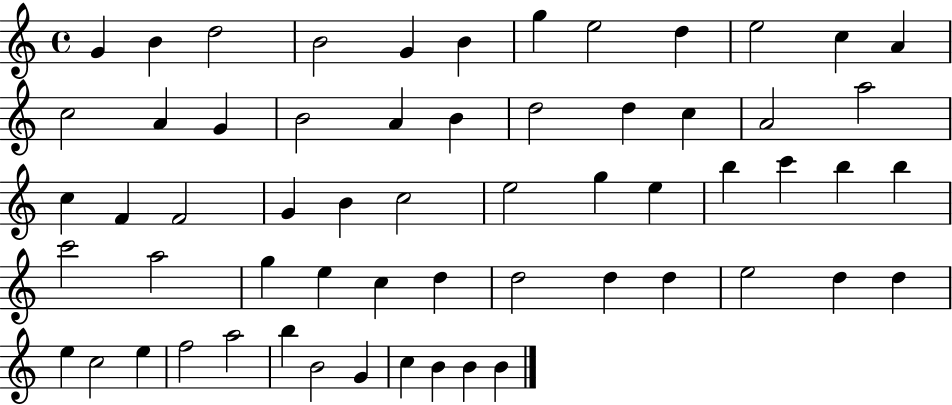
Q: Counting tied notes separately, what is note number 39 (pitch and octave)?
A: G5